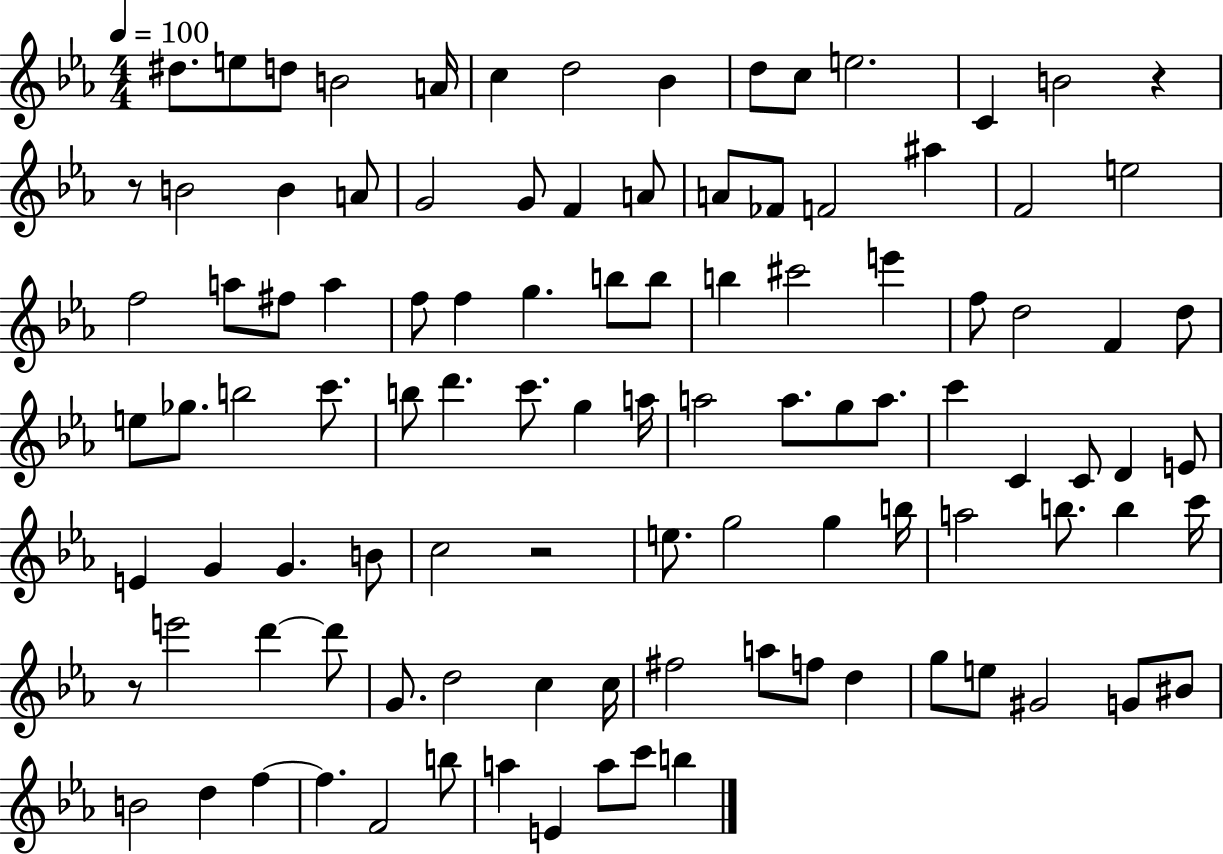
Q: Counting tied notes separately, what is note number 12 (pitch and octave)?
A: C4